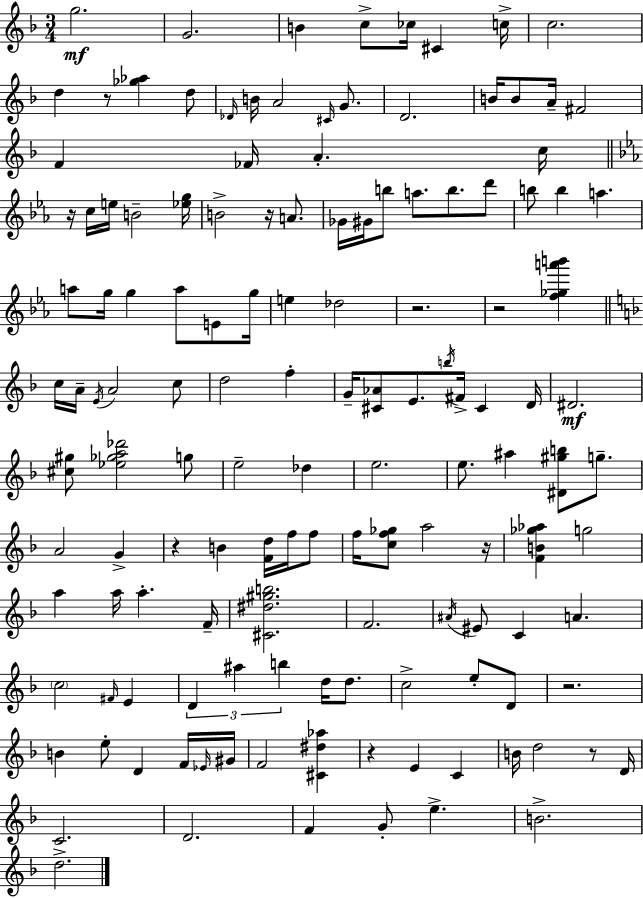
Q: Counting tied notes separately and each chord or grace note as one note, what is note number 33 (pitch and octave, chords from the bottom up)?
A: G#4